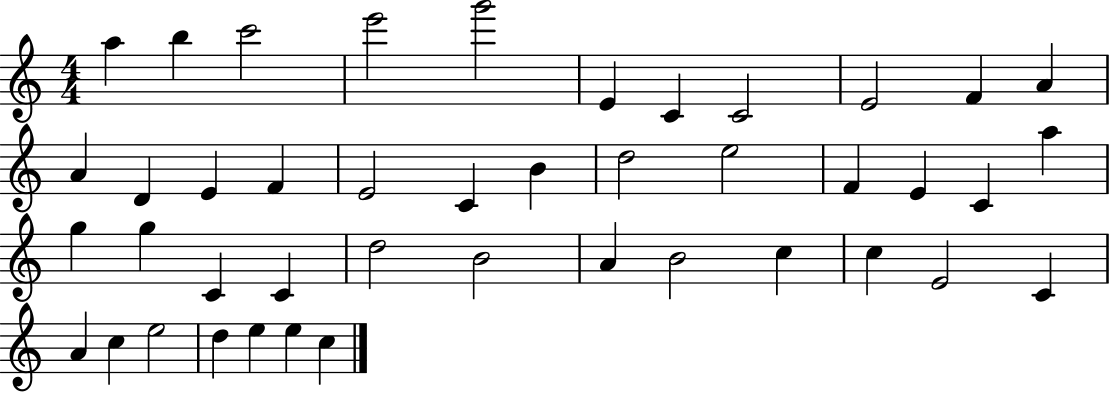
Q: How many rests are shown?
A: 0